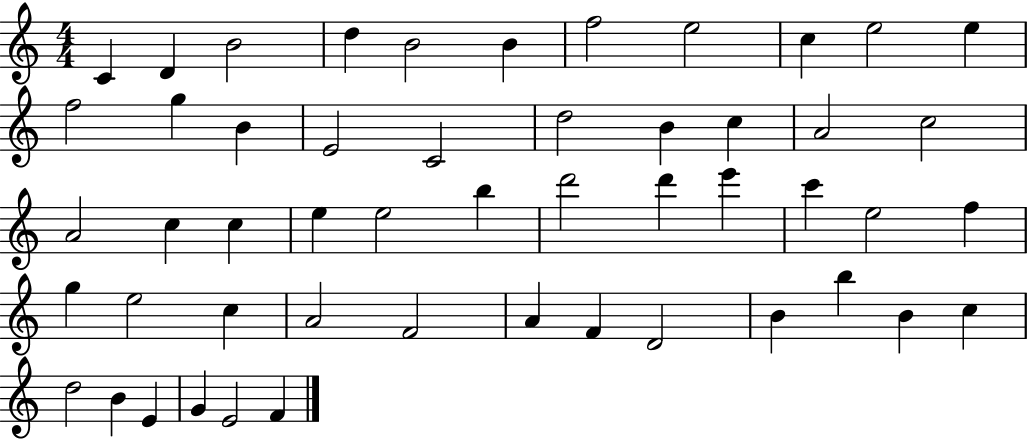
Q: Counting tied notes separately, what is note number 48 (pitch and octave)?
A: E4